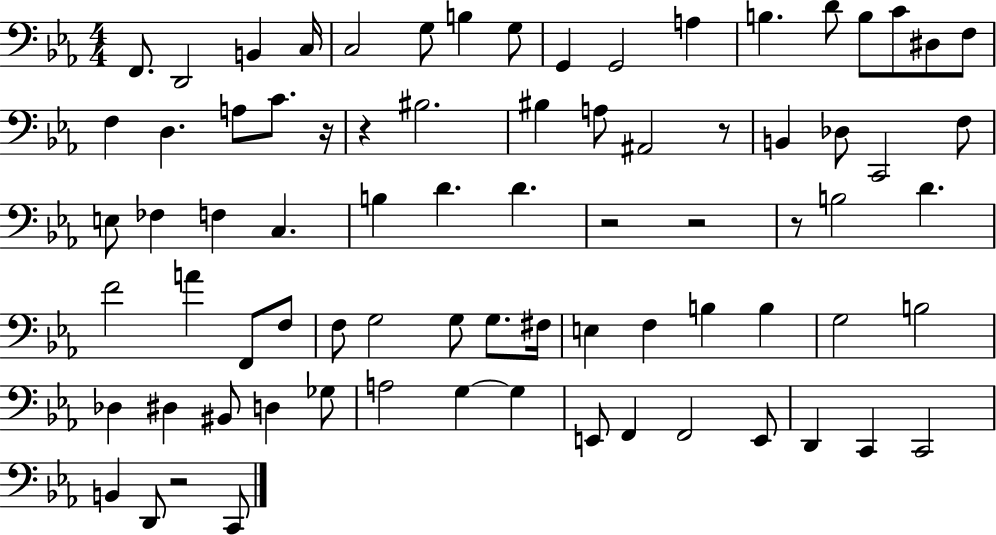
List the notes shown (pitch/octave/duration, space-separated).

F2/e. D2/h B2/q C3/s C3/h G3/e B3/q G3/e G2/q G2/h A3/q B3/q. D4/e B3/e C4/e D#3/e F3/e F3/q D3/q. A3/e C4/e. R/s R/q B#3/h. B#3/q A3/e A#2/h R/e B2/q Db3/e C2/h F3/e E3/e Fb3/q F3/q C3/q. B3/q D4/q. D4/q. R/h R/h R/e B3/h D4/q. F4/h A4/q F2/e F3/e F3/e G3/h G3/e G3/e. F#3/s E3/q F3/q B3/q B3/q G3/h B3/h Db3/q D#3/q B#2/e D3/q Gb3/e A3/h G3/q G3/q E2/e F2/q F2/h E2/e D2/q C2/q C2/h B2/q D2/e R/h C2/e